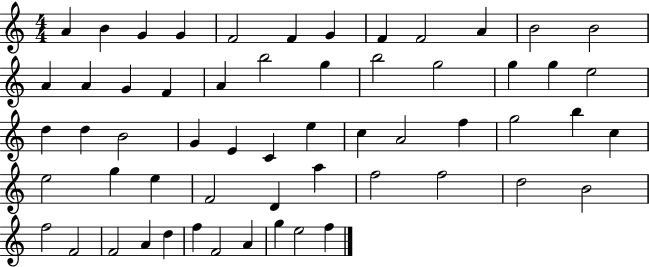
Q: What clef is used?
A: treble